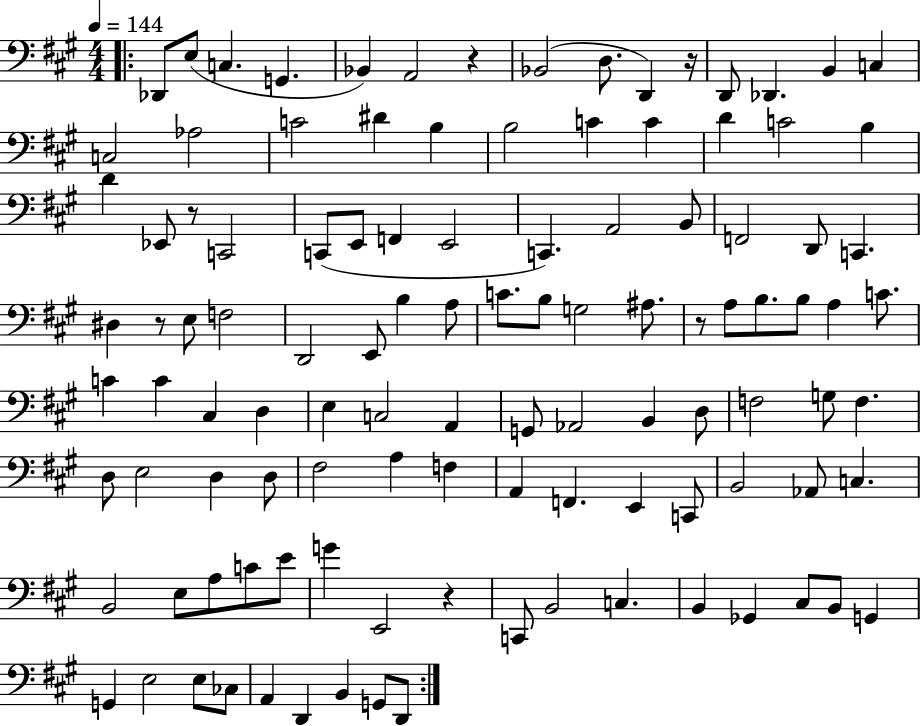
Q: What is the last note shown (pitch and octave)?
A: D2